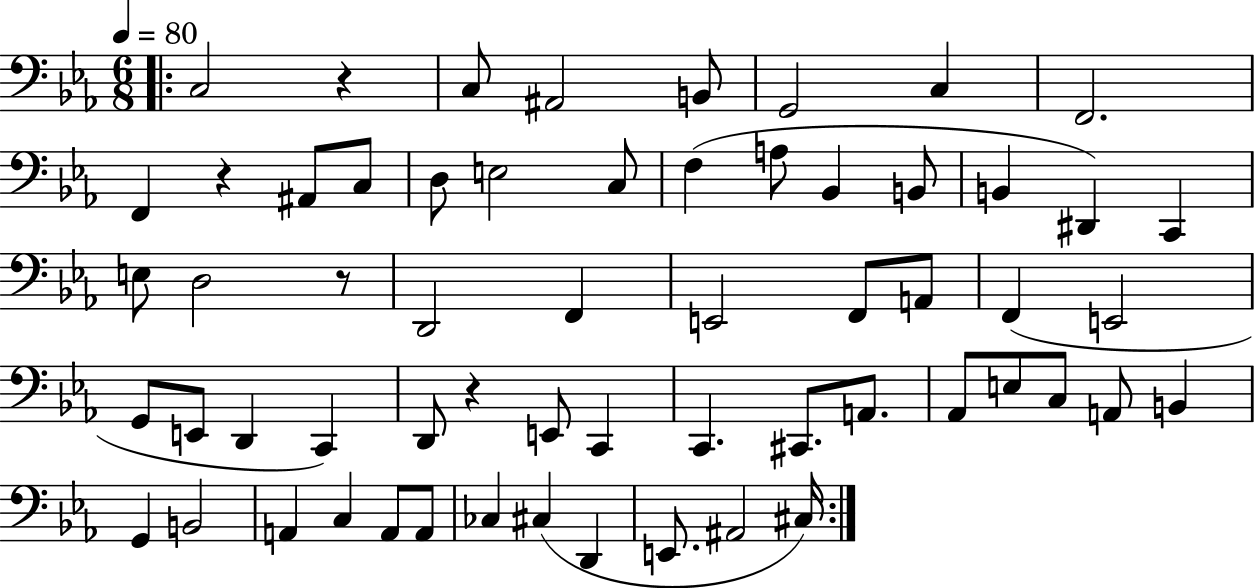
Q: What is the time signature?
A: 6/8